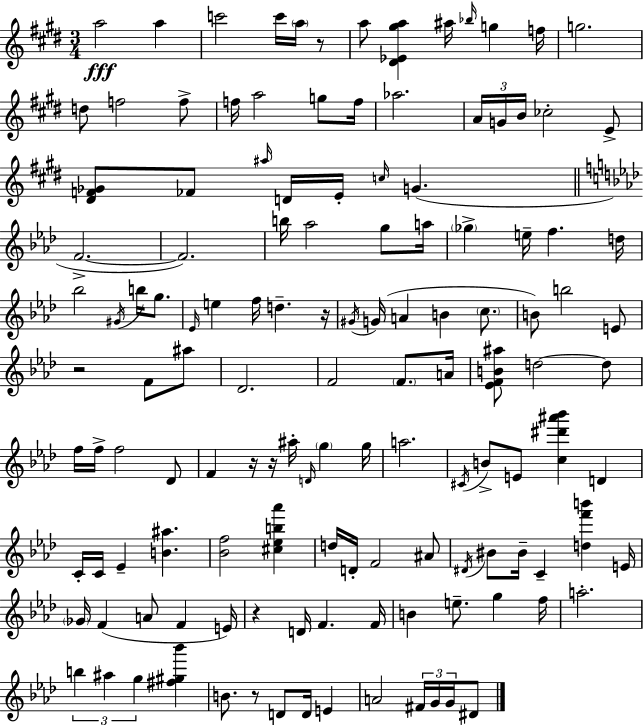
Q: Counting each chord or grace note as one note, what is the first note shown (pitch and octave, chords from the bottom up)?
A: A5